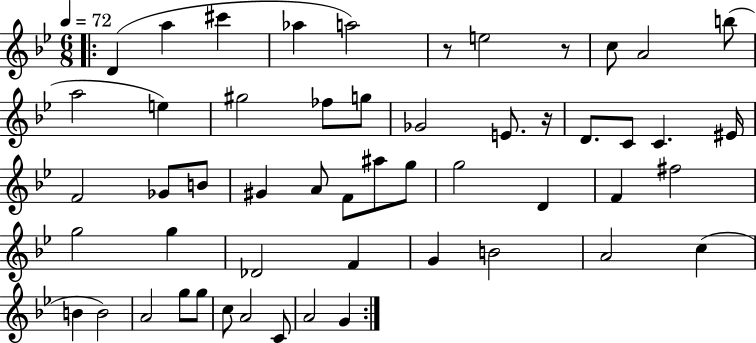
D4/q A5/q C#6/q Ab5/q A5/h R/e E5/h R/e C5/e A4/h B5/e A5/h E5/q G#5/h Fb5/e G5/e Gb4/h E4/e. R/s D4/e. C4/e C4/q. E#4/s F4/h Gb4/e B4/e G#4/q A4/e F4/e A#5/e G5/e G5/h D4/q F4/q F#5/h G5/h G5/q Db4/h F4/q G4/q B4/h A4/h C5/q B4/q B4/h A4/h G5/e G5/e C5/e A4/h C4/e A4/h G4/q